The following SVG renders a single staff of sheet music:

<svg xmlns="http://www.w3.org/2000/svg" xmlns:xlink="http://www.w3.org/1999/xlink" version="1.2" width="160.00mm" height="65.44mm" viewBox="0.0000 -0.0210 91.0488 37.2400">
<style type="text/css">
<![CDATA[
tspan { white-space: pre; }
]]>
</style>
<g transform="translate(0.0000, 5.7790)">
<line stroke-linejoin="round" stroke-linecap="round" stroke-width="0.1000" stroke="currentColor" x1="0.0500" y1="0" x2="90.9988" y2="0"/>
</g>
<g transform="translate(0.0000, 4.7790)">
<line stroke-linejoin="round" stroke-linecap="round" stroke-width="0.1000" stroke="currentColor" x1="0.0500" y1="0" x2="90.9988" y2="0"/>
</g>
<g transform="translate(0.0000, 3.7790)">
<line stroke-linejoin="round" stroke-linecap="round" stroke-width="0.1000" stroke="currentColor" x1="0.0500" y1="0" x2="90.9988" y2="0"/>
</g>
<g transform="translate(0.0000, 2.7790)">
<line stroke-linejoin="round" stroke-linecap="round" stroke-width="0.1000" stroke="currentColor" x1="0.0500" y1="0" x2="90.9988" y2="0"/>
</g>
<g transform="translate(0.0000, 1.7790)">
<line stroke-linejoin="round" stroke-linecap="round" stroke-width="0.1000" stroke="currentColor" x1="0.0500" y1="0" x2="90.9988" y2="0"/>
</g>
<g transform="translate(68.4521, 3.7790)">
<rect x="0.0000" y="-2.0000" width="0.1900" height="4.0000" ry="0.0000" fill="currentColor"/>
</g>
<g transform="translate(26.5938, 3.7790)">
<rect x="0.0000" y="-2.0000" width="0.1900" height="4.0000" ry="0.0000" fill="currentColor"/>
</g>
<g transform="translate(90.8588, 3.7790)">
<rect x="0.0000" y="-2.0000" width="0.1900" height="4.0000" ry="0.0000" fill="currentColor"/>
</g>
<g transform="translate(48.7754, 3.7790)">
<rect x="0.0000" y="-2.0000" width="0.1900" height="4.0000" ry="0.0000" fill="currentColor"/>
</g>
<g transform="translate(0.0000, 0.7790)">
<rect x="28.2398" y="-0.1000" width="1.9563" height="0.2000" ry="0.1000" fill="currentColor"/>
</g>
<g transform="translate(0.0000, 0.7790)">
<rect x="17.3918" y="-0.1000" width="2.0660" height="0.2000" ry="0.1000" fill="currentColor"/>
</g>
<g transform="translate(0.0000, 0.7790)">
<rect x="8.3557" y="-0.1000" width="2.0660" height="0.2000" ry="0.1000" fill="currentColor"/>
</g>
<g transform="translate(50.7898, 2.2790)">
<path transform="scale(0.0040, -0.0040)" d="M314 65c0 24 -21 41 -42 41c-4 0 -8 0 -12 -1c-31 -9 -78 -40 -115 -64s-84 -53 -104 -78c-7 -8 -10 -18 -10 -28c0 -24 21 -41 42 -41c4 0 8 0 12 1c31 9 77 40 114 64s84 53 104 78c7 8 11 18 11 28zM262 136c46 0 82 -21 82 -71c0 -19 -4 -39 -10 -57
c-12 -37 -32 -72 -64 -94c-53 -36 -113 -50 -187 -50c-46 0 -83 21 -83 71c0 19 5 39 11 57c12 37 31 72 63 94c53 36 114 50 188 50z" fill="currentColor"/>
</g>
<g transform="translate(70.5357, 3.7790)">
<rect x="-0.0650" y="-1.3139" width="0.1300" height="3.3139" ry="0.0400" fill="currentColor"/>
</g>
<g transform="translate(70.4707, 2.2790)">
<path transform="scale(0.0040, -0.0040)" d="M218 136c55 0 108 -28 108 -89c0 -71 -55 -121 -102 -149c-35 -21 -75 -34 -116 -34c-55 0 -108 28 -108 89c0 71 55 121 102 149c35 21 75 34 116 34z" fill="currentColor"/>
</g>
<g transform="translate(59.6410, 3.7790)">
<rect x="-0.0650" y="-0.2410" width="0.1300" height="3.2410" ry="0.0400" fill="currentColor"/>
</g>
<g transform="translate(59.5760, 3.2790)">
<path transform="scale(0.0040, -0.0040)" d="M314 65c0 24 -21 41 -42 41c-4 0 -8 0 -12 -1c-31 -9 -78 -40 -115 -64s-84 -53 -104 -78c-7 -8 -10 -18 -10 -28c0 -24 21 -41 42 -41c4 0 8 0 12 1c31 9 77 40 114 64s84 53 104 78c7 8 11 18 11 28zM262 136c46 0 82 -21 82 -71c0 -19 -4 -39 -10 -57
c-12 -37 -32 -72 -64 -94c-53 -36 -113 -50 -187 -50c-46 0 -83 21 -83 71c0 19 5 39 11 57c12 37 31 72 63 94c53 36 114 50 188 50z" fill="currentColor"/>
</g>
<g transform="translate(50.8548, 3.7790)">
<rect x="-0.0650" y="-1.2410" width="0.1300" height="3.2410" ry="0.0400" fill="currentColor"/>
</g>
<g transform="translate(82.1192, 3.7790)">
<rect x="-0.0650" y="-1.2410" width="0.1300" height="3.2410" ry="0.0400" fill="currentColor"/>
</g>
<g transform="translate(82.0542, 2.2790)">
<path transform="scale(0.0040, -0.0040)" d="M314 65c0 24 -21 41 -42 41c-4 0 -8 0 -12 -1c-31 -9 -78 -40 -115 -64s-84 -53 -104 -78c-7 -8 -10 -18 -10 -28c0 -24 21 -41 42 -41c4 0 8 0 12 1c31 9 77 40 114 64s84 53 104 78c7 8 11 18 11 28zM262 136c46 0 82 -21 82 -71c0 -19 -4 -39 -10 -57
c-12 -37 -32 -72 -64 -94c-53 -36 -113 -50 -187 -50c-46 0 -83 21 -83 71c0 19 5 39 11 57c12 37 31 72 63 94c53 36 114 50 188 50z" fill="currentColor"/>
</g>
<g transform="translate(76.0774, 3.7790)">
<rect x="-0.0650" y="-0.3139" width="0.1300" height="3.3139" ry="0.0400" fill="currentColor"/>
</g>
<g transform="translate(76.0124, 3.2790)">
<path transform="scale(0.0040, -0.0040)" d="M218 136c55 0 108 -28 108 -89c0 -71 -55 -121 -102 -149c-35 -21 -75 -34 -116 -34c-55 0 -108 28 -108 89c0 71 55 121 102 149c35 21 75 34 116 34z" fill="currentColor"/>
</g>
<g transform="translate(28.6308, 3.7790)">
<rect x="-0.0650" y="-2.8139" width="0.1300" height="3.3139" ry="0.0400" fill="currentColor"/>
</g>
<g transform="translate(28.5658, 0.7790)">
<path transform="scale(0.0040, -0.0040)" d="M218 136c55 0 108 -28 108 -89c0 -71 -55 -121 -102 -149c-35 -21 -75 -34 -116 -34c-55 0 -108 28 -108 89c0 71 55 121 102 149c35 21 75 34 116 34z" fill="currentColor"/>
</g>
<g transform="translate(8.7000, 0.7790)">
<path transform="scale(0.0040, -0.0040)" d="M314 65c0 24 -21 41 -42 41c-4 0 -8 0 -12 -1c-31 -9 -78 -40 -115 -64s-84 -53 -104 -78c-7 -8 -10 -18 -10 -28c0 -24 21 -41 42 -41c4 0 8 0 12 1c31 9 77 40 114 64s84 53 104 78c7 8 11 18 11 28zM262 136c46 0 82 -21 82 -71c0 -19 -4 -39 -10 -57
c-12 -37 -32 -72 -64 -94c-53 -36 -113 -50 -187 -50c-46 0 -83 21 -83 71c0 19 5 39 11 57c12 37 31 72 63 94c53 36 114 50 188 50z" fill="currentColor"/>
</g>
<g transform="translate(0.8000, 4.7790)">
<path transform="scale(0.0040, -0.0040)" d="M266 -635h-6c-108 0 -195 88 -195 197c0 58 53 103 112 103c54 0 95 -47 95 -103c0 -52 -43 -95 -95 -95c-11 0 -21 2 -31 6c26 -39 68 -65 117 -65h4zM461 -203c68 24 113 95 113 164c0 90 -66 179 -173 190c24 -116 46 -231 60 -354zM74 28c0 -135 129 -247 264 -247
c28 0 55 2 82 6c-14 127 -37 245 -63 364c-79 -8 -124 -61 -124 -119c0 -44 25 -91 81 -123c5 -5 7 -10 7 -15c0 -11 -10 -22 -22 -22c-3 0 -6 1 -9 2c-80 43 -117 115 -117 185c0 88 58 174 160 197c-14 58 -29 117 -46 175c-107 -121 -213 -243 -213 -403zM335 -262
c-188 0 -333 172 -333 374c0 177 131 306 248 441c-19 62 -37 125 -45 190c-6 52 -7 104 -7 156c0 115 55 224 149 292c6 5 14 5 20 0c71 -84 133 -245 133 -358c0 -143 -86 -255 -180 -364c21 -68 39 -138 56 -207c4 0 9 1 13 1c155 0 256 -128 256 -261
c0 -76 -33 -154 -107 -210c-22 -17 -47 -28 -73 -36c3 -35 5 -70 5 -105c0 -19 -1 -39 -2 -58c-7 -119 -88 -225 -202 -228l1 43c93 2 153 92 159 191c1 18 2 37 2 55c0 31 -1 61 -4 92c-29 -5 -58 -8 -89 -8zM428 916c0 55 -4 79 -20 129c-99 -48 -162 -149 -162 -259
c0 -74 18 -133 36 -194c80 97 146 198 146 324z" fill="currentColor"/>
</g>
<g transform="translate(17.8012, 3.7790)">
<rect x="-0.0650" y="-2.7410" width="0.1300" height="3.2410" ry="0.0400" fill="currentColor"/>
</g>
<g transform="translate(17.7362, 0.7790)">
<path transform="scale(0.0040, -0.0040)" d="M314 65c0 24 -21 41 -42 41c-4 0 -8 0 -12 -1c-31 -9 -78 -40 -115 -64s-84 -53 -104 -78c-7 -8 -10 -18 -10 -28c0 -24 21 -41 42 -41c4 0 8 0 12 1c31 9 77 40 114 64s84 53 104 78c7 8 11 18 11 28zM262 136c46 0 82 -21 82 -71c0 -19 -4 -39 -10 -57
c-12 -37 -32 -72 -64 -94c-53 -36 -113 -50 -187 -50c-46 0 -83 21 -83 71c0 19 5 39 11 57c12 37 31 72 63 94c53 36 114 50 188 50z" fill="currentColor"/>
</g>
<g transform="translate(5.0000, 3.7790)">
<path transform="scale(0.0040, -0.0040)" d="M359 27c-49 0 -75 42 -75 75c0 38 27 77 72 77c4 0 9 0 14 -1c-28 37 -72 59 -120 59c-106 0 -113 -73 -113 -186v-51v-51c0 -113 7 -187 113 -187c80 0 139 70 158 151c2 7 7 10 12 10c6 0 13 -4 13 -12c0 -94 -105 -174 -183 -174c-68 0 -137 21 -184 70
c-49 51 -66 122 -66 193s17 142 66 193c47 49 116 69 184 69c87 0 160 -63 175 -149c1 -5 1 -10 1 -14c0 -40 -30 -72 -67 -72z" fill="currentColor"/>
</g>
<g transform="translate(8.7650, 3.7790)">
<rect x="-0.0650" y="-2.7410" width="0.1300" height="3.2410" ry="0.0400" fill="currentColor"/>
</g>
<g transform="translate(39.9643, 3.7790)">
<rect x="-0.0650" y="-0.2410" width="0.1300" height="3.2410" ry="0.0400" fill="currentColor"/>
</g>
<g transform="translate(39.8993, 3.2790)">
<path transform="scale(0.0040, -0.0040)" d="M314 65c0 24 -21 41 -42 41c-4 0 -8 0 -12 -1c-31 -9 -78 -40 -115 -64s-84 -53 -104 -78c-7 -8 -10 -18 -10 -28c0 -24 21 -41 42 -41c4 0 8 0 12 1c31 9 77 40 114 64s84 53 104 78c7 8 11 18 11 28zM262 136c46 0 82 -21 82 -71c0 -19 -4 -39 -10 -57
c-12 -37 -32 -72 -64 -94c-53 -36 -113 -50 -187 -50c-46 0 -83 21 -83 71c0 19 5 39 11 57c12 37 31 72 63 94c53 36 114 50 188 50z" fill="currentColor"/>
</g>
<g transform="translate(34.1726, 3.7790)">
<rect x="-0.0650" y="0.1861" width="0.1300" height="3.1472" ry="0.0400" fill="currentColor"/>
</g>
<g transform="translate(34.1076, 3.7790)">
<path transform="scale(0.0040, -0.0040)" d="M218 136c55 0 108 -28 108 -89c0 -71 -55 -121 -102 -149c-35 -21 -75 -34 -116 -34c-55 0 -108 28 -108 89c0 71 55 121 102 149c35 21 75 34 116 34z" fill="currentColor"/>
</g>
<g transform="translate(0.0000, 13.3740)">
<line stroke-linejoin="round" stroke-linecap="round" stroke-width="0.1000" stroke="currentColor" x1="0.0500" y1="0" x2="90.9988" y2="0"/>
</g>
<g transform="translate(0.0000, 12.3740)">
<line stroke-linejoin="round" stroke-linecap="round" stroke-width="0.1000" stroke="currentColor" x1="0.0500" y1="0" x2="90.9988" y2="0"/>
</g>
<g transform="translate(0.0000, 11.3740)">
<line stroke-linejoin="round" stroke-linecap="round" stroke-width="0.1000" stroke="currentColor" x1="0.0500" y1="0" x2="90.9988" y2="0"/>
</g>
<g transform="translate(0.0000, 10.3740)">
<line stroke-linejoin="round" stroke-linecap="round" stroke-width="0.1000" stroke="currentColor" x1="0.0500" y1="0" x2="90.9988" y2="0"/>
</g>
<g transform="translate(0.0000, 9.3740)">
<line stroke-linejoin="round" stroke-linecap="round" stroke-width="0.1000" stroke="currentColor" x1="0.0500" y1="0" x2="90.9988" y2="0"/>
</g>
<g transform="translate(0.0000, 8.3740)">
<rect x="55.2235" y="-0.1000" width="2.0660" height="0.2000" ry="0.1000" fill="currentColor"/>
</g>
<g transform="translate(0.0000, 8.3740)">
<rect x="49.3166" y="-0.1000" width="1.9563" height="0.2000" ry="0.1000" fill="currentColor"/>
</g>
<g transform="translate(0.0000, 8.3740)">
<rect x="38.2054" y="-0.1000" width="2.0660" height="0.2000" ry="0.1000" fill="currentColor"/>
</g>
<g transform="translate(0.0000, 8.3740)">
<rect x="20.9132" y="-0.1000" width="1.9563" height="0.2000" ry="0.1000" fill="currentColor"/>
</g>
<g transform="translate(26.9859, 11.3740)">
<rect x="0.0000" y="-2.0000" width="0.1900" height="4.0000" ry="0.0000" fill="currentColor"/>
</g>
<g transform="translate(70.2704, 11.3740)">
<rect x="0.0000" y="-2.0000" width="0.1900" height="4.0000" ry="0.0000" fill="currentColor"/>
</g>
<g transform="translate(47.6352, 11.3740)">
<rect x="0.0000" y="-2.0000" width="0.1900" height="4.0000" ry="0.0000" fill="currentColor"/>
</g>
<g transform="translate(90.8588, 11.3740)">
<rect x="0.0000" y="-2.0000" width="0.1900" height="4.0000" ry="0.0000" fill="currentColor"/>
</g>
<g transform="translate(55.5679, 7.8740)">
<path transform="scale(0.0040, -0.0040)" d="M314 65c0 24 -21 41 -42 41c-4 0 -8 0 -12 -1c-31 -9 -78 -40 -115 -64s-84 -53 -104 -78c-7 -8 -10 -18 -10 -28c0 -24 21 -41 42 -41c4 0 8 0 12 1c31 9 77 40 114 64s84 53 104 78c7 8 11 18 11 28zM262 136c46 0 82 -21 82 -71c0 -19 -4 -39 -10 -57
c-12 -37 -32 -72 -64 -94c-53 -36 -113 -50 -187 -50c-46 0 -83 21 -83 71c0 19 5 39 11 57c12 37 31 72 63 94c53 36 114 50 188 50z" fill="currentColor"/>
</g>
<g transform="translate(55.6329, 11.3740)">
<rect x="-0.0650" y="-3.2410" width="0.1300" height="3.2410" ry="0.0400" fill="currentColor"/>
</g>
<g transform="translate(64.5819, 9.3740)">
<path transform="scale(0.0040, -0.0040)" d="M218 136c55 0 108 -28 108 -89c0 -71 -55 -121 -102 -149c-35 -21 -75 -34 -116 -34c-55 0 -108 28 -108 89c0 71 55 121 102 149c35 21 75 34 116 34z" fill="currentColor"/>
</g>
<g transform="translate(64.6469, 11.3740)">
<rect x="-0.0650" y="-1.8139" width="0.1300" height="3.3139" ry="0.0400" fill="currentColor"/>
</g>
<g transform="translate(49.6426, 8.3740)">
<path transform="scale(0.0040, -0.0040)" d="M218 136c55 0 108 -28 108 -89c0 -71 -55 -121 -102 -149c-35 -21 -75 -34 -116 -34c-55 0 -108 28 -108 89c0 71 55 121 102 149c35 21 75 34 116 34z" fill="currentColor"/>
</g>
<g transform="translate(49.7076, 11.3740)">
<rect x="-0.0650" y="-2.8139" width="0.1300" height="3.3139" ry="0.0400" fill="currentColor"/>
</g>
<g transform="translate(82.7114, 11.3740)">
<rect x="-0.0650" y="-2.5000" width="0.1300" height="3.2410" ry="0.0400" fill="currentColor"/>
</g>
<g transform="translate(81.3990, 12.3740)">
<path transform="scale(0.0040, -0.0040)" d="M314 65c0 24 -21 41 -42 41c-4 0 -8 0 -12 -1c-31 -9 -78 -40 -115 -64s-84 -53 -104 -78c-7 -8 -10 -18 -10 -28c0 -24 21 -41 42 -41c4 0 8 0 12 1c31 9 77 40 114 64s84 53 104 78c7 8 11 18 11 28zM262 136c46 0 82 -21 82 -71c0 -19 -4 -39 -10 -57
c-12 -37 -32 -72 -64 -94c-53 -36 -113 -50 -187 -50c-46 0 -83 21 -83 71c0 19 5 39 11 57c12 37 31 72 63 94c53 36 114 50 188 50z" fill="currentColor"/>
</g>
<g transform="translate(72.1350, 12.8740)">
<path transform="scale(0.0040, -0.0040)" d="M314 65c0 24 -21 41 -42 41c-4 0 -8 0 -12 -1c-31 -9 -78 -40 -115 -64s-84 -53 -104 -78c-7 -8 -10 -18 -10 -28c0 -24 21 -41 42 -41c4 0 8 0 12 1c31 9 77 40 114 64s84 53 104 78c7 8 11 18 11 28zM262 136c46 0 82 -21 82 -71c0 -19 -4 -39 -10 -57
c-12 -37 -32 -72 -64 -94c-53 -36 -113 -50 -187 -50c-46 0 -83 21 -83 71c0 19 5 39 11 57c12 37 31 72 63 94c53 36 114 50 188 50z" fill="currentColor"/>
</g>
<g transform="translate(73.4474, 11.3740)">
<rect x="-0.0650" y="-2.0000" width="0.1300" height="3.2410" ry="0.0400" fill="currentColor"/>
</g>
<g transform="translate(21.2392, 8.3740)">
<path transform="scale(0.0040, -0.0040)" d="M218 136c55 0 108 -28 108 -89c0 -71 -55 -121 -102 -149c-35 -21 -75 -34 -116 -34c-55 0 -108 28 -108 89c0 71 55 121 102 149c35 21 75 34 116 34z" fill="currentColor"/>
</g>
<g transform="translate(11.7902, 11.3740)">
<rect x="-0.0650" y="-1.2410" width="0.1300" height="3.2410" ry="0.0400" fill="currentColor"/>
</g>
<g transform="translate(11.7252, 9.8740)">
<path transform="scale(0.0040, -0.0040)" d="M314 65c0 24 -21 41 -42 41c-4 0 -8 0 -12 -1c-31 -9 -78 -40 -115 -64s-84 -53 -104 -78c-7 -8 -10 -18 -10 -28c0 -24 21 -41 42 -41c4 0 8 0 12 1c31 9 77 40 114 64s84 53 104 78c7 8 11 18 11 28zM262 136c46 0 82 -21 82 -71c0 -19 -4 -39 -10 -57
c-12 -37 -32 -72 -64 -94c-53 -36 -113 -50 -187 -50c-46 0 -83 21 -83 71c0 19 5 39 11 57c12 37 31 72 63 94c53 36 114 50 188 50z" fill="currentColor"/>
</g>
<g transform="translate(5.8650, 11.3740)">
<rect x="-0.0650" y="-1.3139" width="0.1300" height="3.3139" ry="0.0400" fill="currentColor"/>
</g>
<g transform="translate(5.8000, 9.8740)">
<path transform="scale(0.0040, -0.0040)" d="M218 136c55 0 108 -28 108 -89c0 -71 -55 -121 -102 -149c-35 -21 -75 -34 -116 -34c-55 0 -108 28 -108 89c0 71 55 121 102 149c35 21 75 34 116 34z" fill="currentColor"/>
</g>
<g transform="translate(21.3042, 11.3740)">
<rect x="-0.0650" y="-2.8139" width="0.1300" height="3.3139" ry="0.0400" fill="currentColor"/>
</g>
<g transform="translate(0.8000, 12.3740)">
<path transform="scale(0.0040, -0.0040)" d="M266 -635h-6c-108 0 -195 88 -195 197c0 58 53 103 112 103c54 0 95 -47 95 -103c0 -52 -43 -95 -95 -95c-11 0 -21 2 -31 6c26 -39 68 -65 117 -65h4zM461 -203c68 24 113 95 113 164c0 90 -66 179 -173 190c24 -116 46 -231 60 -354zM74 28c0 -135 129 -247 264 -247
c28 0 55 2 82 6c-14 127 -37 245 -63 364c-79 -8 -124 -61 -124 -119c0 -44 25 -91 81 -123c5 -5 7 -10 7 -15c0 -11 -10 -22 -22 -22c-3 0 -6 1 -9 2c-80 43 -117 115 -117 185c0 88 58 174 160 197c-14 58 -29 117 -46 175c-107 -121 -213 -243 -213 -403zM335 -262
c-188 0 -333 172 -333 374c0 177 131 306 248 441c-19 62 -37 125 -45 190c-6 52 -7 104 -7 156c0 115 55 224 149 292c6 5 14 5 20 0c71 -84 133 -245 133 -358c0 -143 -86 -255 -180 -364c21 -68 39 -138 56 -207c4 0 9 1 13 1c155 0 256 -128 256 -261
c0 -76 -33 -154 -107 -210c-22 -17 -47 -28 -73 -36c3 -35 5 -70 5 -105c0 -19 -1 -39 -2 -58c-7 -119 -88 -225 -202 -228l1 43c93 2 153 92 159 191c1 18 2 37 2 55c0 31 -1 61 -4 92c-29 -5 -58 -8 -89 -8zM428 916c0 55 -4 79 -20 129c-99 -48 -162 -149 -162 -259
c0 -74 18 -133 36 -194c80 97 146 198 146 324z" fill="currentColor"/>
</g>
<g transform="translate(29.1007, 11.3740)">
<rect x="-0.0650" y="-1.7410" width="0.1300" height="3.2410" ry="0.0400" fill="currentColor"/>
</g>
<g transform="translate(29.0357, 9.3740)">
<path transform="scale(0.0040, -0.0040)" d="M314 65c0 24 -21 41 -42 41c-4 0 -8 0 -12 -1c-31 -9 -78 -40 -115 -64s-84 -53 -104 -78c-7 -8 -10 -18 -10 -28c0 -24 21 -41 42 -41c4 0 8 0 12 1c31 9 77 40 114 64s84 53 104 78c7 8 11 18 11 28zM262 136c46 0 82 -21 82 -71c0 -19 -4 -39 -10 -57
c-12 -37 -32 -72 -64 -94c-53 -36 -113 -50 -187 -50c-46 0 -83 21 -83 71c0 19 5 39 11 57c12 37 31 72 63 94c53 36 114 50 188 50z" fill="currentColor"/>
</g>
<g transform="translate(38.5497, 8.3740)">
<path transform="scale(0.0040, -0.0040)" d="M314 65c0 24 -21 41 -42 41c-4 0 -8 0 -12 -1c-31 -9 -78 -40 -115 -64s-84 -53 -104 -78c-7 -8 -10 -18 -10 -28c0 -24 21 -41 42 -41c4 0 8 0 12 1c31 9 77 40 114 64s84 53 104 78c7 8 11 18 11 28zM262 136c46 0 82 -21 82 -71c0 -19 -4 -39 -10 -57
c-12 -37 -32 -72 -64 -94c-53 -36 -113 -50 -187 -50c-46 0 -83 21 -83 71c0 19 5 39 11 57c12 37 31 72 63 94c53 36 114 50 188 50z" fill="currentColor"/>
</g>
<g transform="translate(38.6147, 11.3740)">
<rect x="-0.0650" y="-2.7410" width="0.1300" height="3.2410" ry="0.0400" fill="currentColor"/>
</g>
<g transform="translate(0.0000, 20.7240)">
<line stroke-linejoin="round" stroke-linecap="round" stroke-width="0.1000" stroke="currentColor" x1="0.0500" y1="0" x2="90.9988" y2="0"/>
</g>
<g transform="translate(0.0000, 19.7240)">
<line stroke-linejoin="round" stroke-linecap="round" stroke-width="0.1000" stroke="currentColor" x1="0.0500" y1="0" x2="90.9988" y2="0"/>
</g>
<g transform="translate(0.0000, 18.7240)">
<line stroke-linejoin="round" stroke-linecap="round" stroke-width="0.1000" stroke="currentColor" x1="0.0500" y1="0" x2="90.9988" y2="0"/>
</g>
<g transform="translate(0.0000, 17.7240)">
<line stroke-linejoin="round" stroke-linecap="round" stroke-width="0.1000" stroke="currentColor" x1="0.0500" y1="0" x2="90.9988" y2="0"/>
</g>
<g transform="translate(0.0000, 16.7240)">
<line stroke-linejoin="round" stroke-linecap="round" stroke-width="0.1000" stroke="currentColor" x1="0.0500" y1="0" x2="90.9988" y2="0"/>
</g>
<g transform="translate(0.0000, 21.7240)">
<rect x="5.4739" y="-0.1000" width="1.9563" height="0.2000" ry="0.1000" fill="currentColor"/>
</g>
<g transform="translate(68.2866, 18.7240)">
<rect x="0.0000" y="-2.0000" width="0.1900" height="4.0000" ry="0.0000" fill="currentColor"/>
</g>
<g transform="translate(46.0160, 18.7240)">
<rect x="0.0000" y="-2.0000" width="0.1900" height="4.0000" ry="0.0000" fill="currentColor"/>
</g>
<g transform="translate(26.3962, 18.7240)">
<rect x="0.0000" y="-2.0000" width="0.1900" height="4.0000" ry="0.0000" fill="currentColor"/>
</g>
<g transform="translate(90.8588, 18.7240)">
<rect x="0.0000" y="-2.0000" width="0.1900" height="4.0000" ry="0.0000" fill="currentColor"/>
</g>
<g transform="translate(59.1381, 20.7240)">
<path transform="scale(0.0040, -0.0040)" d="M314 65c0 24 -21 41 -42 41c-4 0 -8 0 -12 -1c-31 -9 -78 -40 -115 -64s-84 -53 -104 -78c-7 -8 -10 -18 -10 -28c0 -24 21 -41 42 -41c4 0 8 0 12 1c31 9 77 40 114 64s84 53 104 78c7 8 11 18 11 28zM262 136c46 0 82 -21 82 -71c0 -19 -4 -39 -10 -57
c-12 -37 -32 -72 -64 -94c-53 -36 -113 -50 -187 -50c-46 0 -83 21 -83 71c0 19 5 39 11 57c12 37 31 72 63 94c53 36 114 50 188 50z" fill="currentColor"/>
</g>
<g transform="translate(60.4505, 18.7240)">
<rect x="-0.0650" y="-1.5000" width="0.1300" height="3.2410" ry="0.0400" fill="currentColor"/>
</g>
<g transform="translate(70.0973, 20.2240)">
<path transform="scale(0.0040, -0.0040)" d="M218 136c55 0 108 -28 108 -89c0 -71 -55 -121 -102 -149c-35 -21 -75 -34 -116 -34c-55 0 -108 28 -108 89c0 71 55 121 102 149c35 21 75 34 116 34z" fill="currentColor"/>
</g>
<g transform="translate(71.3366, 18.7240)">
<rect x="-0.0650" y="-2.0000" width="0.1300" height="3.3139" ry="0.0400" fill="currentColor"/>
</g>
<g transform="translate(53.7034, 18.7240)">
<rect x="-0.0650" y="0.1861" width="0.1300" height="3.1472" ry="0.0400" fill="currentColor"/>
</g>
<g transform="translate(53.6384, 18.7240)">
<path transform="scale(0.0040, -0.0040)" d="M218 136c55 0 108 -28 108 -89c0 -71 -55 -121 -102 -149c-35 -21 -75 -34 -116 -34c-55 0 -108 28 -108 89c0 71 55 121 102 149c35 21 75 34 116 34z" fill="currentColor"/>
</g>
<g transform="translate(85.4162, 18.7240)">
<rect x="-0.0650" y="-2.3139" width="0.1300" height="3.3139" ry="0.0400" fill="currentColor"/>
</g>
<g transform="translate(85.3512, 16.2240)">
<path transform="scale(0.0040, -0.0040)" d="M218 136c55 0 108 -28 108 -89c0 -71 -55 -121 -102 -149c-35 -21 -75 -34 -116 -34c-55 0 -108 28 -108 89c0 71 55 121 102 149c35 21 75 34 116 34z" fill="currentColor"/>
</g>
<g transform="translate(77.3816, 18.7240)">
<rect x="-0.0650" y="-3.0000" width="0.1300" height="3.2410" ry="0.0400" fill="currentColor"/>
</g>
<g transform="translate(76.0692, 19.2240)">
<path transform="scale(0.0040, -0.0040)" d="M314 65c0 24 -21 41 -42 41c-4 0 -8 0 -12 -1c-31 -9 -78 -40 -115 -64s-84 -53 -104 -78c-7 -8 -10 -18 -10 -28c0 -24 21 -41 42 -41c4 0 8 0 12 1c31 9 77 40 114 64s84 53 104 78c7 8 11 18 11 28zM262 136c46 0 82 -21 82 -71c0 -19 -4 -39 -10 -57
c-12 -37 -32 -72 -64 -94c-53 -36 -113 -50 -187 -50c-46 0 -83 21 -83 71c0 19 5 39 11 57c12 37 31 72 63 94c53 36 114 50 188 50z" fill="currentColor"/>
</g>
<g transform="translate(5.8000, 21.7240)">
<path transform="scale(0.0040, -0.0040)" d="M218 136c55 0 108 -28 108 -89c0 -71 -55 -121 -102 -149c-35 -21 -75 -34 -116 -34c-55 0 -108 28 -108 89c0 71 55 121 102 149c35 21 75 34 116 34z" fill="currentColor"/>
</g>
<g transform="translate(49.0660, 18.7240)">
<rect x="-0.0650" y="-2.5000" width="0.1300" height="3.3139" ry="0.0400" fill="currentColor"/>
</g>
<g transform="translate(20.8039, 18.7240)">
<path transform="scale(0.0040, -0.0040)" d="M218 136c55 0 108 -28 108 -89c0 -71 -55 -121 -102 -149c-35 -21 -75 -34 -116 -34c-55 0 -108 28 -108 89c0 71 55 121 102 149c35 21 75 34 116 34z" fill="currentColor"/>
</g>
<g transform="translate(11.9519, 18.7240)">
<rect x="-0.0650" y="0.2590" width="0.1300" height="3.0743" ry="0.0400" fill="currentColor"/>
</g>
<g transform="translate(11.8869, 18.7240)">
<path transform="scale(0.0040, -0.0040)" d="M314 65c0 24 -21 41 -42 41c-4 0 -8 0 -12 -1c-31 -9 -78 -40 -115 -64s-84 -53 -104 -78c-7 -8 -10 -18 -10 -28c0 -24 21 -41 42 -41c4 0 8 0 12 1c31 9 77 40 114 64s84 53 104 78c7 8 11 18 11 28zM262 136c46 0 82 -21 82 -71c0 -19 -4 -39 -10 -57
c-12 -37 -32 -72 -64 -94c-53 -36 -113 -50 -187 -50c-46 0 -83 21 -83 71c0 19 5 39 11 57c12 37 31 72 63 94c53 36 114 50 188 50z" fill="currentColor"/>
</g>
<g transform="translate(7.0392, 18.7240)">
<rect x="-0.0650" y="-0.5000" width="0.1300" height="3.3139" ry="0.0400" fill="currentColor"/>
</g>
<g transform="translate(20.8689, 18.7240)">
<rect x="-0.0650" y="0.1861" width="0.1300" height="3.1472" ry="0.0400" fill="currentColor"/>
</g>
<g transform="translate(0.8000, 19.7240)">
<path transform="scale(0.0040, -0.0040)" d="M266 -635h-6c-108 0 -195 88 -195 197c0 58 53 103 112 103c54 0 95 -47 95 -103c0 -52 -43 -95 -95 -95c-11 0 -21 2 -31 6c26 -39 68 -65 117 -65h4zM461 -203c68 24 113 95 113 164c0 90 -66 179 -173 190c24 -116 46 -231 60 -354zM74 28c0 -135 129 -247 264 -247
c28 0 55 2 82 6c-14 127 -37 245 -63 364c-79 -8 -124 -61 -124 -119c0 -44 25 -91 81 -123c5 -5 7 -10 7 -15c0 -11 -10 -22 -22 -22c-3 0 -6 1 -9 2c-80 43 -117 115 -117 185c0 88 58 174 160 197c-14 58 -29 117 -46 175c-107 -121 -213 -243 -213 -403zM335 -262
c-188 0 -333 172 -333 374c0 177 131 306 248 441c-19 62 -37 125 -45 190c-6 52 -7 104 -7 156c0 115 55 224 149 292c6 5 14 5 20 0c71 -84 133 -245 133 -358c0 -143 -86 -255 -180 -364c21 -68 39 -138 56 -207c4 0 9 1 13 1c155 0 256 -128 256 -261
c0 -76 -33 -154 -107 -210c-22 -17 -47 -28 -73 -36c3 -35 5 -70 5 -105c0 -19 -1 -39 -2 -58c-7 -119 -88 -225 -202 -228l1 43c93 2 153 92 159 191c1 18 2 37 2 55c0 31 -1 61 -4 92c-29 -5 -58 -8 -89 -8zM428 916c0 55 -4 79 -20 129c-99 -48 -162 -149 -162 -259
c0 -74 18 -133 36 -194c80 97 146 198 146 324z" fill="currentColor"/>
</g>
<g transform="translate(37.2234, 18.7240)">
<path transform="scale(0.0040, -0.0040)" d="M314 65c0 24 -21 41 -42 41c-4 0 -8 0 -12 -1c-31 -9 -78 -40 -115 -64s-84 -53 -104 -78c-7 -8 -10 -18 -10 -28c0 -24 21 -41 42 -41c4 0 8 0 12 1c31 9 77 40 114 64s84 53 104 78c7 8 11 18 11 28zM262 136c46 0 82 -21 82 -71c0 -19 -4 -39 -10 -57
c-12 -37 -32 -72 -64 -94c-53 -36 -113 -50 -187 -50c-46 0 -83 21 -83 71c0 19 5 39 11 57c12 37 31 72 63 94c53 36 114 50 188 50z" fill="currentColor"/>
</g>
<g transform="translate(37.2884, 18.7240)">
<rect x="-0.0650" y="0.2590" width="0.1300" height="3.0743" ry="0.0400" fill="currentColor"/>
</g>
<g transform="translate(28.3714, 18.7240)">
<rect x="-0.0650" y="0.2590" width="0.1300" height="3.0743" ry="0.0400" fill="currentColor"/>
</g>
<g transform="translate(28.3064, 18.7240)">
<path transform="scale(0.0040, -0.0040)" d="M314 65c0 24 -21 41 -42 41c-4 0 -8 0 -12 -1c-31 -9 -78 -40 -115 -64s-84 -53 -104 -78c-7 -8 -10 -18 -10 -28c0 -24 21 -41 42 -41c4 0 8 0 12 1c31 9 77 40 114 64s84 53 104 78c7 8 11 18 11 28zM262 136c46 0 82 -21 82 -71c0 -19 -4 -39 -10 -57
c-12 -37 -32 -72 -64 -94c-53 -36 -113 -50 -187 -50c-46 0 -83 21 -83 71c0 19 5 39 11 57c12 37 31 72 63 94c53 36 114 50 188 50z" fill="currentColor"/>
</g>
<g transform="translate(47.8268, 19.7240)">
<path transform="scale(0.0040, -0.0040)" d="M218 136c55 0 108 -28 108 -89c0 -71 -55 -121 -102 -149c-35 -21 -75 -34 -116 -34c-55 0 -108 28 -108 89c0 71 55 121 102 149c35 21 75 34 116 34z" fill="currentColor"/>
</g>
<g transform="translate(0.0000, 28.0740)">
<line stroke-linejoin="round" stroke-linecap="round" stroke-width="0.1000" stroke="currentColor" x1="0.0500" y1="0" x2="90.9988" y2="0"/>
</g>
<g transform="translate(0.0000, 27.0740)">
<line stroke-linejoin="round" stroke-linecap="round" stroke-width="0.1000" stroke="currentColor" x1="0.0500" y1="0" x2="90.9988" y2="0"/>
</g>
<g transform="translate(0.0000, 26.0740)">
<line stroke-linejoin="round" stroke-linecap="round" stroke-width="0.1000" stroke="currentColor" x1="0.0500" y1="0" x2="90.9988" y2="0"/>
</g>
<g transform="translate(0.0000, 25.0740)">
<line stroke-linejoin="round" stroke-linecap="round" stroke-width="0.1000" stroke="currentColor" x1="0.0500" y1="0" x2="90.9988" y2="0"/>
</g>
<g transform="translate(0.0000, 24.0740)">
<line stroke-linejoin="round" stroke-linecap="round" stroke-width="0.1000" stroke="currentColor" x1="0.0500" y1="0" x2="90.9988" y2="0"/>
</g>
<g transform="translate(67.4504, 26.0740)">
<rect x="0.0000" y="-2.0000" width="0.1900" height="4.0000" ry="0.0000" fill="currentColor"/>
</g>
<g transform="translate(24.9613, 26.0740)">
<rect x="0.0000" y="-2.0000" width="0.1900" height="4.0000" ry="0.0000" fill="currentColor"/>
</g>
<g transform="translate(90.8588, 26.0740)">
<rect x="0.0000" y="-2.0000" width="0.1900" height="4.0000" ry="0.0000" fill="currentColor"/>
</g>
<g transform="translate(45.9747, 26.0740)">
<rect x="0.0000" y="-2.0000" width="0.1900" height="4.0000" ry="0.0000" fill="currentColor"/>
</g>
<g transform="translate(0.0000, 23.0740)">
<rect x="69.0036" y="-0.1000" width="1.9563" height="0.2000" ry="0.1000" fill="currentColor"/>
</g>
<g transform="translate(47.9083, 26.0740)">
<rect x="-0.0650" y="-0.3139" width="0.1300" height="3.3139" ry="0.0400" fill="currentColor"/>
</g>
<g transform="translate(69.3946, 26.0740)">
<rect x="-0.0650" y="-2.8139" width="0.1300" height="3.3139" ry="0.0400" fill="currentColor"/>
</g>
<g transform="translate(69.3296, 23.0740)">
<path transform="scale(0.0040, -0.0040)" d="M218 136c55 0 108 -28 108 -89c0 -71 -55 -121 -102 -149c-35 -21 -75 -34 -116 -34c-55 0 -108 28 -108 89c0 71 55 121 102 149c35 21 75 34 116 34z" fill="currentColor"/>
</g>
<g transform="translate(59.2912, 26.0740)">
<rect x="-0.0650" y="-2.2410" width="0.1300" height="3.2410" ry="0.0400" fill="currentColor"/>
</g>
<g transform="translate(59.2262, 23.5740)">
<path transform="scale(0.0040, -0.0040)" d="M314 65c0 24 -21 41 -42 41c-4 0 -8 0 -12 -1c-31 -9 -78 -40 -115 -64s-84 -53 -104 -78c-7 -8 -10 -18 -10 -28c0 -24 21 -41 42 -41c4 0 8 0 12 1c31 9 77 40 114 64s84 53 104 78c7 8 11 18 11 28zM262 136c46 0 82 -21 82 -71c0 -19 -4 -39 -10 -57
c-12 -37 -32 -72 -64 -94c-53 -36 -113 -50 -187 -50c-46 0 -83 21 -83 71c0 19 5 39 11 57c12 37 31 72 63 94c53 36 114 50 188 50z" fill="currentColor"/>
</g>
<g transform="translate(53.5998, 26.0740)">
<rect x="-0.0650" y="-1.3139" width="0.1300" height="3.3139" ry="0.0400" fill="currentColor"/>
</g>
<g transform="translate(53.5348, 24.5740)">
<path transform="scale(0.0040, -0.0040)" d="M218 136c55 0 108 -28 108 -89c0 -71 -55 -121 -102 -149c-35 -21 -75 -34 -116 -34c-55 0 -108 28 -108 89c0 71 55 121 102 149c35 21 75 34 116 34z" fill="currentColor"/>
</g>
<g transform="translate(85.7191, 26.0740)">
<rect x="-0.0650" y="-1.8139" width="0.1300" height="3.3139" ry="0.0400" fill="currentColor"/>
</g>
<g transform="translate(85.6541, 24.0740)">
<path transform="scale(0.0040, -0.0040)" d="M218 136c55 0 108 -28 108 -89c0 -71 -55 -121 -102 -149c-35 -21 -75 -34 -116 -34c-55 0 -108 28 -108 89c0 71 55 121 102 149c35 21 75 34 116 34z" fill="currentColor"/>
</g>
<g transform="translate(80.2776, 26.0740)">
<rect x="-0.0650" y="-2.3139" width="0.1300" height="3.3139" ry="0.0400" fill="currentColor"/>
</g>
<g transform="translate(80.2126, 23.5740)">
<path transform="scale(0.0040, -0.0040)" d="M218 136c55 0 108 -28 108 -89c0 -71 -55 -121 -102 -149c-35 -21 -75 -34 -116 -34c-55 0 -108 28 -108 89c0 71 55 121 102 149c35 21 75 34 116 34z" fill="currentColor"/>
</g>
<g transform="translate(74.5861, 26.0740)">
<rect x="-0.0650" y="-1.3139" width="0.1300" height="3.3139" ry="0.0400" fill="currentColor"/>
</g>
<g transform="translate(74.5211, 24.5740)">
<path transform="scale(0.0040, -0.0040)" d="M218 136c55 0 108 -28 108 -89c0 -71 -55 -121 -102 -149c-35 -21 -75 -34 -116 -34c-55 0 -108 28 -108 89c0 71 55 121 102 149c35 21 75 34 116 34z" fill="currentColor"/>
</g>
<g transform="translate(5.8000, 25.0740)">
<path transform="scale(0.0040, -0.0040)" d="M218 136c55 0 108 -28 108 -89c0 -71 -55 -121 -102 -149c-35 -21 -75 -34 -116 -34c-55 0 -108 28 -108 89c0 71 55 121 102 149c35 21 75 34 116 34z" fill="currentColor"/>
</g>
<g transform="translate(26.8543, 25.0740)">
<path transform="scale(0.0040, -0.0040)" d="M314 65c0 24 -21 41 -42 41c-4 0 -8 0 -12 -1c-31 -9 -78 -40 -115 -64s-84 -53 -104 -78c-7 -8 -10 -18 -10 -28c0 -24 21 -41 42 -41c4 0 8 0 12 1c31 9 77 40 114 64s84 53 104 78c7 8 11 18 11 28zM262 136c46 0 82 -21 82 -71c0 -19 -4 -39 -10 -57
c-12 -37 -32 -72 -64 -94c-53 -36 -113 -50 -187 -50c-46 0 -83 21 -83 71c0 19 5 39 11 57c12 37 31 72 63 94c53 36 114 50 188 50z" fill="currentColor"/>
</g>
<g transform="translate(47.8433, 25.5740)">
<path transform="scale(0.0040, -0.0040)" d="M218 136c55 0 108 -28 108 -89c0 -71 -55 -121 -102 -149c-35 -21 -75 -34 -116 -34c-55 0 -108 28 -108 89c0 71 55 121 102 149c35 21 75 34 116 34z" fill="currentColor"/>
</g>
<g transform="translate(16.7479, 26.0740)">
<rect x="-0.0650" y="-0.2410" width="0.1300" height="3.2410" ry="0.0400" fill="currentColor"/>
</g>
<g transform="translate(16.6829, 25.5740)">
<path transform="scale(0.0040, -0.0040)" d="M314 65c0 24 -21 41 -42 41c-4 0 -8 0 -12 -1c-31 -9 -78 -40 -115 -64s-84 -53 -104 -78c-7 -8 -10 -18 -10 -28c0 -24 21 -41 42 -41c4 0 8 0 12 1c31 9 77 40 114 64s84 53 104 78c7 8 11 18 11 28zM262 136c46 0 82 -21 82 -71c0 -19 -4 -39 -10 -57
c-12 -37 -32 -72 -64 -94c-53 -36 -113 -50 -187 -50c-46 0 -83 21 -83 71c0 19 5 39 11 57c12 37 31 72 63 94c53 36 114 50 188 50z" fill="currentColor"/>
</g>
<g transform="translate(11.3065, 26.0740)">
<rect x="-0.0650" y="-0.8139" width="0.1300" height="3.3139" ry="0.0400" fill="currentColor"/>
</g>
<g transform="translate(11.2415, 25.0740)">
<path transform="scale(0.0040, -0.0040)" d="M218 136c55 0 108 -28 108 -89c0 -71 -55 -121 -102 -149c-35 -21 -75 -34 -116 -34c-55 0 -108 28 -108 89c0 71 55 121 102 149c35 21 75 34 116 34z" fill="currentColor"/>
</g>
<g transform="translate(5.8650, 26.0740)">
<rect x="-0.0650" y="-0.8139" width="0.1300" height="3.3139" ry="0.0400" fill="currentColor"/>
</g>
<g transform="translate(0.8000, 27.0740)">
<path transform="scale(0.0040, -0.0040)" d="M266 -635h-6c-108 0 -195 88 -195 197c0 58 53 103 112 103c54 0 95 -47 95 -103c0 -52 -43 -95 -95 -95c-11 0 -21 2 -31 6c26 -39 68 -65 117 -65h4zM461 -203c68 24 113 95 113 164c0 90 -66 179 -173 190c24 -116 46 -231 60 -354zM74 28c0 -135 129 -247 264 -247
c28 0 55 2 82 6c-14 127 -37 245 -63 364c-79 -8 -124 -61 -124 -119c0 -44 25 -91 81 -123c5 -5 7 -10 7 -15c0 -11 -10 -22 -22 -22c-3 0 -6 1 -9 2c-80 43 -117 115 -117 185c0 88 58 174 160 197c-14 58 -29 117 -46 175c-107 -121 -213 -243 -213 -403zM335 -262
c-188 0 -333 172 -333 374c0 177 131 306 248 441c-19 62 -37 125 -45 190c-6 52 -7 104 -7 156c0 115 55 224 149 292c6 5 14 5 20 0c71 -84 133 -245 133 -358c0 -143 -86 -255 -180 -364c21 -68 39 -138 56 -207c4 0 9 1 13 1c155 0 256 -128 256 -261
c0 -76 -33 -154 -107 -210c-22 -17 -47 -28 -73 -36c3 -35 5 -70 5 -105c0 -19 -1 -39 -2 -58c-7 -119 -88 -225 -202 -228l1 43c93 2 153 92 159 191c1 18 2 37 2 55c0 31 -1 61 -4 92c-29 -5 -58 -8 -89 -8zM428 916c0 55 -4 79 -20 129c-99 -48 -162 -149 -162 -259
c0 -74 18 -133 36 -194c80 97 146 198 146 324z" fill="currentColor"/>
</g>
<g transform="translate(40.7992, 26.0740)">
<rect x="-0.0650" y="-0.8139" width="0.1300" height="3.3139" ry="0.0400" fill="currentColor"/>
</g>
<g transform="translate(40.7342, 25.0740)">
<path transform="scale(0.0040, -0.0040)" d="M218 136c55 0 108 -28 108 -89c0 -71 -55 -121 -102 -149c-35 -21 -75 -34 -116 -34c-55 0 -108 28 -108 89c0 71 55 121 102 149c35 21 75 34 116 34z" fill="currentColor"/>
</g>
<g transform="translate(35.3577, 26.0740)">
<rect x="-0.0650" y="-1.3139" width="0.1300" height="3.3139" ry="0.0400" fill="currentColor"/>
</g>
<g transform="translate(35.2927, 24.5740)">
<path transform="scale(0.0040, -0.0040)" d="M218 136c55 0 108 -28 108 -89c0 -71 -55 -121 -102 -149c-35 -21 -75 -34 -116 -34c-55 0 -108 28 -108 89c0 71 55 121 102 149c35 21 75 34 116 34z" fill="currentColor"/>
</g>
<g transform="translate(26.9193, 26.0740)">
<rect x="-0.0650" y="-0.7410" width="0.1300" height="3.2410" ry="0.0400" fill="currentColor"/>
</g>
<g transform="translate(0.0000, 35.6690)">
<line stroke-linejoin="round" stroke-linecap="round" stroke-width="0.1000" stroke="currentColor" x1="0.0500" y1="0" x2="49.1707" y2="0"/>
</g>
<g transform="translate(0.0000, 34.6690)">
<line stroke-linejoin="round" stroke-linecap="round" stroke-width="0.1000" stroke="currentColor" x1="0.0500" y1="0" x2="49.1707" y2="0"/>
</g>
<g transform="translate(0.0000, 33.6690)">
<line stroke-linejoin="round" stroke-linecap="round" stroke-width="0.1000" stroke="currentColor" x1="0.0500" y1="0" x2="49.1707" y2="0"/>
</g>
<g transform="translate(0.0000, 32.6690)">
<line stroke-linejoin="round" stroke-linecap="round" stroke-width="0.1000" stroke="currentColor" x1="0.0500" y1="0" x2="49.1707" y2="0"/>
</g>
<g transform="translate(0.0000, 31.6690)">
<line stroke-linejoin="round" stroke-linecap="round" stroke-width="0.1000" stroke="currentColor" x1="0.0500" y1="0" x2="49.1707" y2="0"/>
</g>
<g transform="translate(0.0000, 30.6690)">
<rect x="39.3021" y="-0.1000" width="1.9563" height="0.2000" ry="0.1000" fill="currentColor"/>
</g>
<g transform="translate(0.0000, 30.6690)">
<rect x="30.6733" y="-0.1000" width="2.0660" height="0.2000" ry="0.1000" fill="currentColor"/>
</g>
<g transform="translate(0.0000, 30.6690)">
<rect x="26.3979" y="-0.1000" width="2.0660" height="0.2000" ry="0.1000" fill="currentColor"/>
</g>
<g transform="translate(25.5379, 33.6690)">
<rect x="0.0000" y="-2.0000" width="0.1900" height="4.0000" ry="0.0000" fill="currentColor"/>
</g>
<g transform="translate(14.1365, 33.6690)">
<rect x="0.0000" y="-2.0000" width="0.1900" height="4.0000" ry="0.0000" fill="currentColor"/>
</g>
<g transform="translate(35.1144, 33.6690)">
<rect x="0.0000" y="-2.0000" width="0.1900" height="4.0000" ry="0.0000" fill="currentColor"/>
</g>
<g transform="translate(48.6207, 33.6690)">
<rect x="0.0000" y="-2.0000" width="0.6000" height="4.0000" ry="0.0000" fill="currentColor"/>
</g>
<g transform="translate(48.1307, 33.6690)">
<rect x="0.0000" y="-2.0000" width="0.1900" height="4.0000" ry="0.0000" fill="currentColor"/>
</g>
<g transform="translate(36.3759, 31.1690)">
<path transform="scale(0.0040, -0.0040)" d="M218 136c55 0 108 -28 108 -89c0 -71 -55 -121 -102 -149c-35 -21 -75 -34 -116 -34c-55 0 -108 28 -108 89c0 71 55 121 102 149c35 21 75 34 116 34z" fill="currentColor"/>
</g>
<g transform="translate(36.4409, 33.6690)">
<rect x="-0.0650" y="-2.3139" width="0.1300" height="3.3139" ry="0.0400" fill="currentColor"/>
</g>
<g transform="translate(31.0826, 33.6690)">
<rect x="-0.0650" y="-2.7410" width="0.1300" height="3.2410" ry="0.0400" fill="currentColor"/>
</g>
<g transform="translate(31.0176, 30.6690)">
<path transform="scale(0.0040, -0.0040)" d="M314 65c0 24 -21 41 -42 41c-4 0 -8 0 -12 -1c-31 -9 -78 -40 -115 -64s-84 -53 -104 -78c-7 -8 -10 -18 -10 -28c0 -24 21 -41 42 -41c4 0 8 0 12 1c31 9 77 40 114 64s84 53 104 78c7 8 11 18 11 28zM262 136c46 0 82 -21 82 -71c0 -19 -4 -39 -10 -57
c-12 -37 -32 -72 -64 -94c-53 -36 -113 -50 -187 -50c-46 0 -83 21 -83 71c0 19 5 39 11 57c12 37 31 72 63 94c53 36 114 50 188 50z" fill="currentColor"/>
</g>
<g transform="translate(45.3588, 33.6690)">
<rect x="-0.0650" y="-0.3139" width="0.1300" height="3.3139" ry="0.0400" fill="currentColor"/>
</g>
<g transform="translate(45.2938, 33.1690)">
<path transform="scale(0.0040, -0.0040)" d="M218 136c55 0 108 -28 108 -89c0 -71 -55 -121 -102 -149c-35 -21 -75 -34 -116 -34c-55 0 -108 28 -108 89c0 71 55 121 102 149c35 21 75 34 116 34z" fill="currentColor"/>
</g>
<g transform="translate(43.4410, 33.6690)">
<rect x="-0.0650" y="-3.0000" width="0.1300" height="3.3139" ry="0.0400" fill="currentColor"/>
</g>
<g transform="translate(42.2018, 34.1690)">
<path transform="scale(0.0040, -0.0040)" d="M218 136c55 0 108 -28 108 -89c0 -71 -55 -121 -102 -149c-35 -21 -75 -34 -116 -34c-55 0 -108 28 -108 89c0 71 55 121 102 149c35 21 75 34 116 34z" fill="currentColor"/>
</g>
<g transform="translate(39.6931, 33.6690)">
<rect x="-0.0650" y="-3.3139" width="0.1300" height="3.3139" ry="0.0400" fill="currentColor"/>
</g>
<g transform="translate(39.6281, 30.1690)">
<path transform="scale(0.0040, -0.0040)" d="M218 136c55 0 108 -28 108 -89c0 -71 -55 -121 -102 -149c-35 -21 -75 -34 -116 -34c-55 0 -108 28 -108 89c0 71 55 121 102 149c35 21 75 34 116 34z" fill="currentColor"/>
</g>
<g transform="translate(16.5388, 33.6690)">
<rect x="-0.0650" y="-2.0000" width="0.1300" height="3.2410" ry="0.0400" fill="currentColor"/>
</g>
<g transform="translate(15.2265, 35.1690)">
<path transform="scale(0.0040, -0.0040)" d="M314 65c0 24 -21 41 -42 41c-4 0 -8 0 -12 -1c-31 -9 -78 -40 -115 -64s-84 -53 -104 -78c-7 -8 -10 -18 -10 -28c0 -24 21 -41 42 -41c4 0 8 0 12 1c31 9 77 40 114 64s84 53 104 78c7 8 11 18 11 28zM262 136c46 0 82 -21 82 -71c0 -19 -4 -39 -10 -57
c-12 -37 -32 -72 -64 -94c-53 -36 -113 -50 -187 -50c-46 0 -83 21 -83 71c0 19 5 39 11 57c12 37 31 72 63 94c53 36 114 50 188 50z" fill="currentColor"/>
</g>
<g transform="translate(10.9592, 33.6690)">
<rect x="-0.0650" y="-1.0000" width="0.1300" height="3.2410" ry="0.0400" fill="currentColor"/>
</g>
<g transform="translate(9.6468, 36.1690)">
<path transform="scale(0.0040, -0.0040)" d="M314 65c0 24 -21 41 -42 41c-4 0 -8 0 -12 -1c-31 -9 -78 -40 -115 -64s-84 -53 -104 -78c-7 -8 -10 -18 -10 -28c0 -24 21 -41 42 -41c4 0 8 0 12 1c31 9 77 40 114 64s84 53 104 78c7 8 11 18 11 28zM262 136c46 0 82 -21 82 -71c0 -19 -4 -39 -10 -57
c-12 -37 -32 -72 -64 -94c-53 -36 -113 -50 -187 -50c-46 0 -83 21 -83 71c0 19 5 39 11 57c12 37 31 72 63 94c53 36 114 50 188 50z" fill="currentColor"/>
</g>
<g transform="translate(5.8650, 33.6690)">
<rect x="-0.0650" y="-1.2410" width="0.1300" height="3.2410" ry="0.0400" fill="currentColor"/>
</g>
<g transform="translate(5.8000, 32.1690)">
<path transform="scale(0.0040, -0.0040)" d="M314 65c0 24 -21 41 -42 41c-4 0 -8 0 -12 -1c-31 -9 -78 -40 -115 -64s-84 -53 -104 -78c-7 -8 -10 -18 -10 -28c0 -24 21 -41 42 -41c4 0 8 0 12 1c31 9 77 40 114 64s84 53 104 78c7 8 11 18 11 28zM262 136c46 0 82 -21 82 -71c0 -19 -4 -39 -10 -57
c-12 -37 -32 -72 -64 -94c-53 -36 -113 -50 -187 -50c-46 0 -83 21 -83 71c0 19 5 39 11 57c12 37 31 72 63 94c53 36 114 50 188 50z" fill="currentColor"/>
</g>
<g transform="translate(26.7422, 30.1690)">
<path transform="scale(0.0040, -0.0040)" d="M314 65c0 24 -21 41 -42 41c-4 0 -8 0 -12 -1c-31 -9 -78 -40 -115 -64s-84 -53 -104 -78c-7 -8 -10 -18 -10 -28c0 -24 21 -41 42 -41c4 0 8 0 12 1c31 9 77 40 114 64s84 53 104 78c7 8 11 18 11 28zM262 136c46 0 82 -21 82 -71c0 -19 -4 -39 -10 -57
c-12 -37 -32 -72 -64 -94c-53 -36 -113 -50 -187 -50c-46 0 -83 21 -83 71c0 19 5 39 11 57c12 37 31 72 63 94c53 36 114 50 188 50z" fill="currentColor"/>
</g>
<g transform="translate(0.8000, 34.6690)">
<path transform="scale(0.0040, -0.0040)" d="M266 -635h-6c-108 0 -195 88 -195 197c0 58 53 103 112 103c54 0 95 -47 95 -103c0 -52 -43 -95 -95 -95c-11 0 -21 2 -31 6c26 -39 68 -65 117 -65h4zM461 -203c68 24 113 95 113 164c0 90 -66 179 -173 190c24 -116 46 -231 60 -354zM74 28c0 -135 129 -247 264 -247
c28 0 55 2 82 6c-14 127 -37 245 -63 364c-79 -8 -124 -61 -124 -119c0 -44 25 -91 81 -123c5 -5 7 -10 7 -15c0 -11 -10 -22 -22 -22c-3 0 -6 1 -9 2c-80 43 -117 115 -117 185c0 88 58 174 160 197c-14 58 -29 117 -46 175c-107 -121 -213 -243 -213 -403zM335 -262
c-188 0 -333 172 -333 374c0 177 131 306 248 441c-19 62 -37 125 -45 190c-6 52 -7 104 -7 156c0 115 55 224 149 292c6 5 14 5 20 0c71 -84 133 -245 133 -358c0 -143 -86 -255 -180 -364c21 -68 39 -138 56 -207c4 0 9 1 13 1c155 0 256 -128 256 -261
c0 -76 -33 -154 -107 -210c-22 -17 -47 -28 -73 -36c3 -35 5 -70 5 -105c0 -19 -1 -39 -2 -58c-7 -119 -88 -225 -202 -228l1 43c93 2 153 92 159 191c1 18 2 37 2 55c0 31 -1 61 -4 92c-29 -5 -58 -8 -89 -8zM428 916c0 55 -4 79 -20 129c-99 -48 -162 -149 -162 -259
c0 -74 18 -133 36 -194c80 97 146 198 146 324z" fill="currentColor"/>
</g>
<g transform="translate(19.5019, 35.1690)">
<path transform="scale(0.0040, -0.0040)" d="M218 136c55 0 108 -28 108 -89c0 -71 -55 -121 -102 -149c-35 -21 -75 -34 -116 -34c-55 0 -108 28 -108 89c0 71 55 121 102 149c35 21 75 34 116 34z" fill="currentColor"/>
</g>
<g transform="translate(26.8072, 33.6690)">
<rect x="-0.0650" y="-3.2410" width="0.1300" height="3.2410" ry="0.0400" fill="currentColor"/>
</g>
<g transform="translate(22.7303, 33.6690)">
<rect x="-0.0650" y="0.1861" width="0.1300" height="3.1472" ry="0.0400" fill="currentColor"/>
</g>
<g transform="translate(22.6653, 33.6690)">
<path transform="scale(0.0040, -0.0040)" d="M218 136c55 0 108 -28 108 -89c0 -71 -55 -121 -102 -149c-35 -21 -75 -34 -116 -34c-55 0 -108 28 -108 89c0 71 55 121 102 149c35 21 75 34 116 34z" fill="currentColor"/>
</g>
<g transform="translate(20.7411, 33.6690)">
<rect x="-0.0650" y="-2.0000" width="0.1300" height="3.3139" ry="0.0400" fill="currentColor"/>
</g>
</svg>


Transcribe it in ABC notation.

X:1
T:
M:C
L:1/8
K:C
a4 a4 | a2 B2 c4 | e4 c4 | e2 c2 e4 |
e2 e4 a2 | f4 a4 | a2 b4 f2 | F4 G4 |
C2 B4 B2 | B4 B4 | G2 B2 E4 | F2 A4 g2 |
d2 d2 c4 | d4 e2 d2 | c2 e2 g4 | a2 e2 g2 f2 |
e4 D4 | F4 F2 B2 | b4 a4 | g2 b2 A2 c2 |]